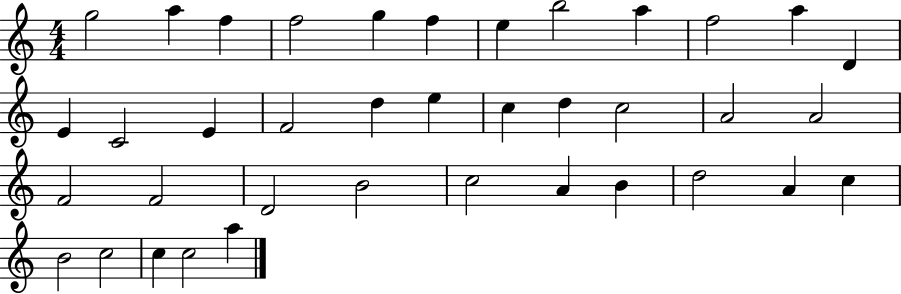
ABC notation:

X:1
T:
M:4/4
L:1/8
K:C
g4 a2 f2 | f4 g2 f2 | e2 b4 a2 | f4 a2 D2 |
E2 C4 E2 | F4 d2 e2 | c2 d2 c4 | A4 A4 |
F4 F4 | D4 B4 | c4 A2 B2 | d4 A2 c2 |
B4 c4 | c2 c4 a2 |]